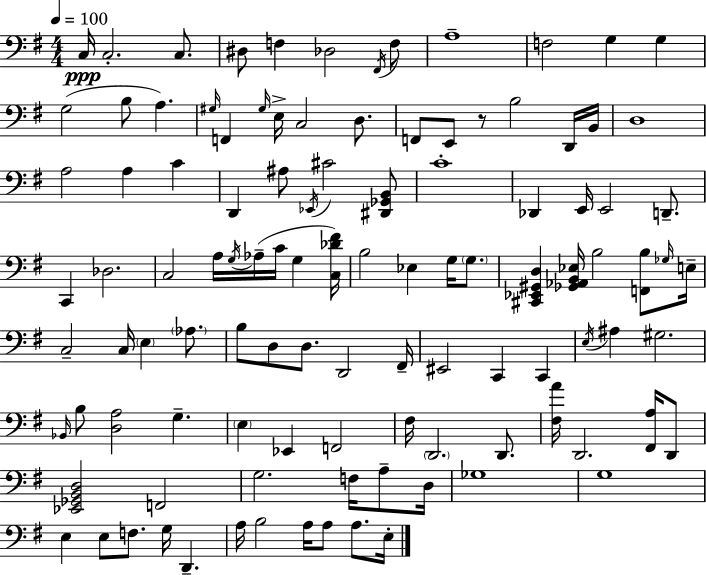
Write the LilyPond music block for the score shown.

{
  \clef bass
  \numericTimeSignature
  \time 4/4
  \key e \minor
  \tempo 4 = 100
  c16\ppp c2.-. c8. | dis8 f4 des2 \acciaccatura { fis,16 } f8 | a1-- | f2 g4 g4 | \break g2( b8 a4.) | \grace { gis16 } f,4 \grace { gis16 } e16-> c2 d8. | f,8 e,8 r8 b2 d,16 b,16 | d1 | \break a2 a4 c'4 | d,4 ais8 \acciaccatura { ees,16 } cis'2 <dis, ges, b,>8 | c'1-. | des,4 e,16 e,2 d,8.-- | \break c,4 des2. | c2 a16 \acciaccatura { g16 } aes16--( c'16 g4 <c des' fis'>16) | b2 ees4 g16 \parenthesize g8. | <cis, ees, gis, d>4 <ges, aes, b, ees>16 b2 <f, b>8 \grace { ges16 } e16-- | \break c2-- c16 \parenthesize e4 \parenthesize aes8. | b8 d8 d8. d,2 fis,16-- | eis,2 c,4 c,4 | \acciaccatura { e16 } ais4 gis2. | \break \grace { bes,16 } b8 <d a>2 g4.-- | \parenthesize e4 ees,4 f,2 | fis16 \parenthesize d,2. d,8. | <fis a'>16 d,2. <fis, a>16 d,8 | \break <ees, ges, b, d>2 f,2 | g2. f16 a8-- d16 | ges1 | g1 | \break e4 e8 f8. g16 d,4.-- | a16 b2 a16 a8 a8. e16-. | \bar "|."
}